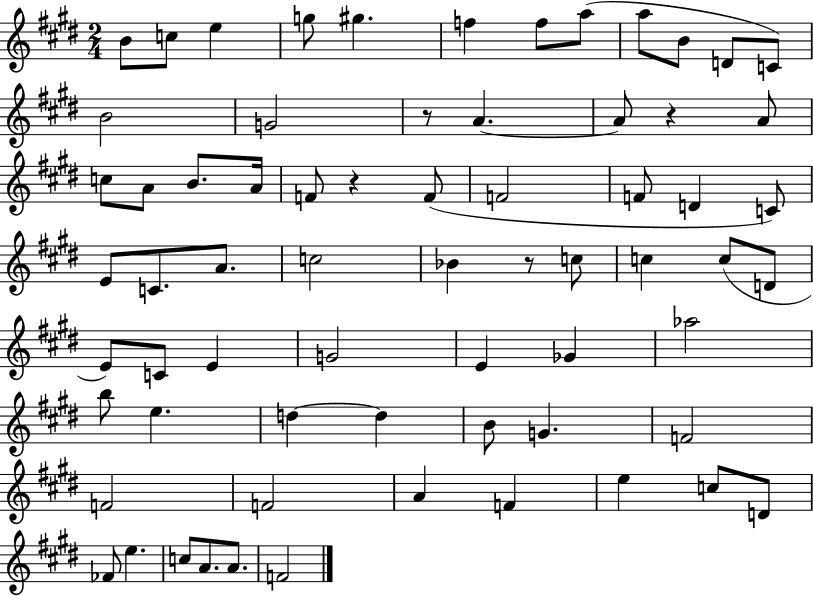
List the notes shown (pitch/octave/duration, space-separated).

B4/e C5/e E5/q G5/e G#5/q. F5/q F5/e A5/e A5/e B4/e D4/e C4/e B4/h G4/h R/e A4/q. A4/e R/q A4/e C5/e A4/e B4/e. A4/s F4/e R/q F4/e F4/h F4/e D4/q C4/e E4/e C4/e. A4/e. C5/h Bb4/q R/e C5/e C5/q C5/e D4/e E4/e C4/e E4/q G4/h E4/q Gb4/q Ab5/h B5/e E5/q. D5/q D5/q B4/e G4/q. F4/h F4/h F4/h A4/q F4/q E5/q C5/e D4/e Fb4/e E5/q. C5/e A4/e. A4/e. F4/h